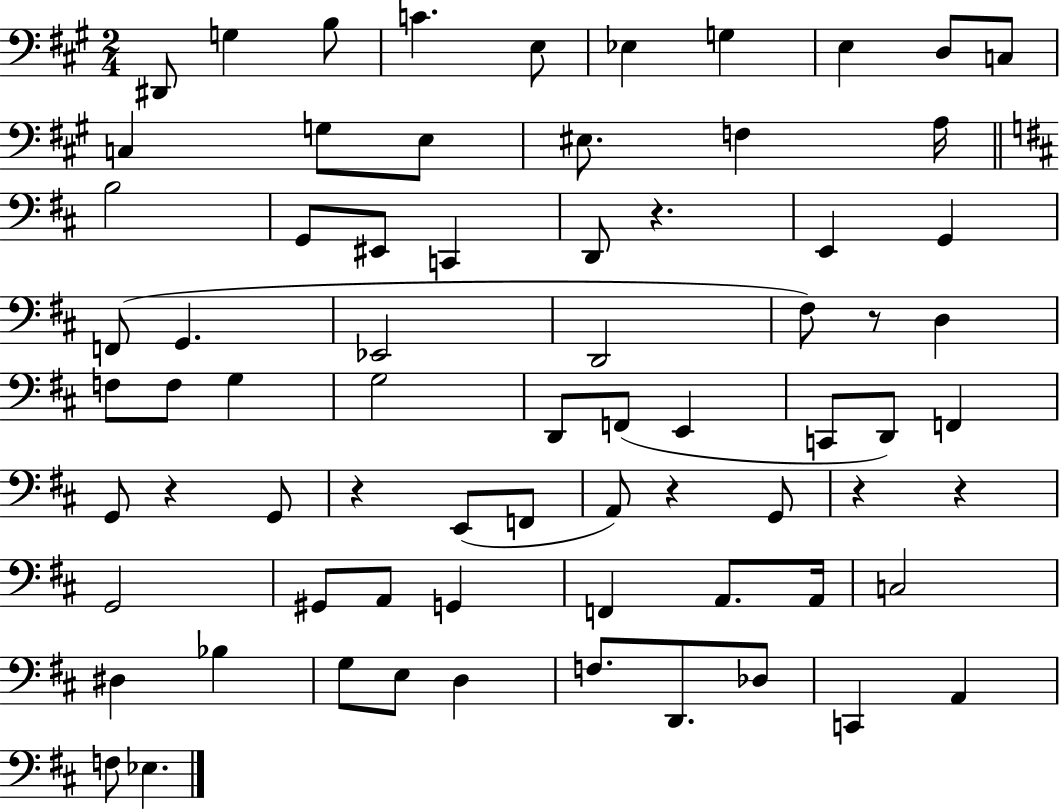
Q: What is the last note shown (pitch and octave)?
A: Eb3